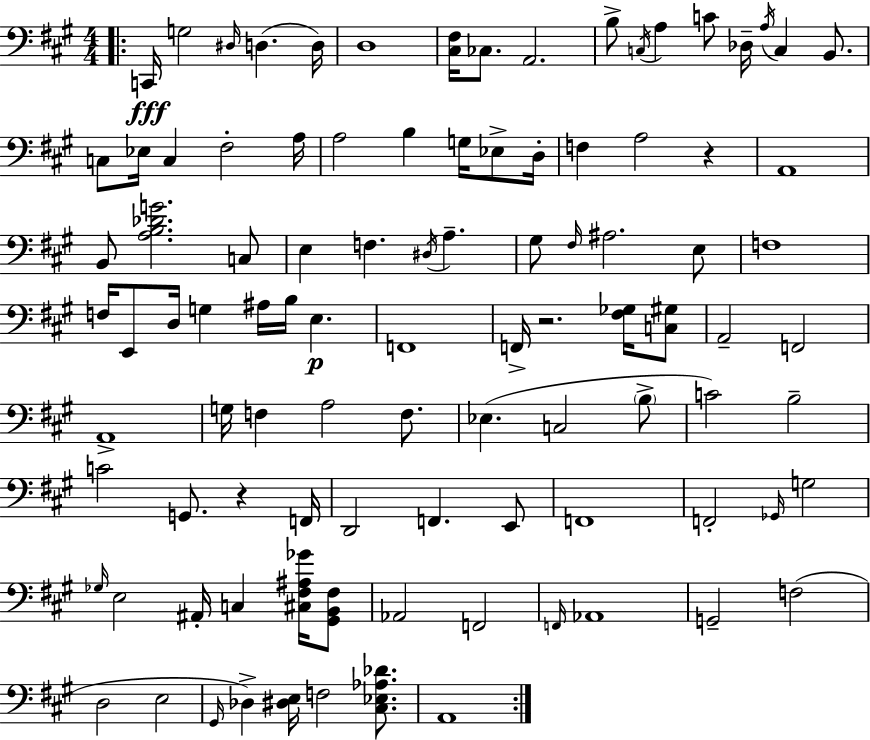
C2/s G3/h {D#3/s} D3/q. D3/s D3/w [C#3,F#3]/s Cb3/e. A2/h. B3/e {C3/s} A3/q C4/e Db3/s {A3/s} C3/q B2/e. C3/e Eb3/s C3/q F#3/h A3/s A3/h B3/q G3/s Eb3/e D3/s F3/q A3/h R/q A2/w B2/e [A3,B3,Db4,G4]/h. C3/e E3/q F3/q. {D#3/s} A3/q. G#3/e {F#3/s} A#3/h. E3/e F3/w F3/s E2/e D3/s G3/q A#3/s B3/s E3/q. F2/w F2/s R/h. [F#3,Gb3]/s [C3,G#3]/e A2/h F2/h A2/w G3/s F3/q A3/h F3/e. Eb3/q. C3/h B3/e C4/h B3/h C4/h G2/e. R/q F2/s D2/h F2/q. E2/e F2/w F2/h {Gb2/s} G3/h {Gb3/s} E3/h A#2/s C3/q [C#3,F#3,A#3,Gb4]/s [G#2,B2,F#3]/e Ab2/h F2/h {F2/s} Ab2/w G2/h F3/h D3/h E3/h {G#2/s} Db3/q [D#3,E3]/s F3/h [C#3,Eb3,Ab3,Db4]/e. A2/w